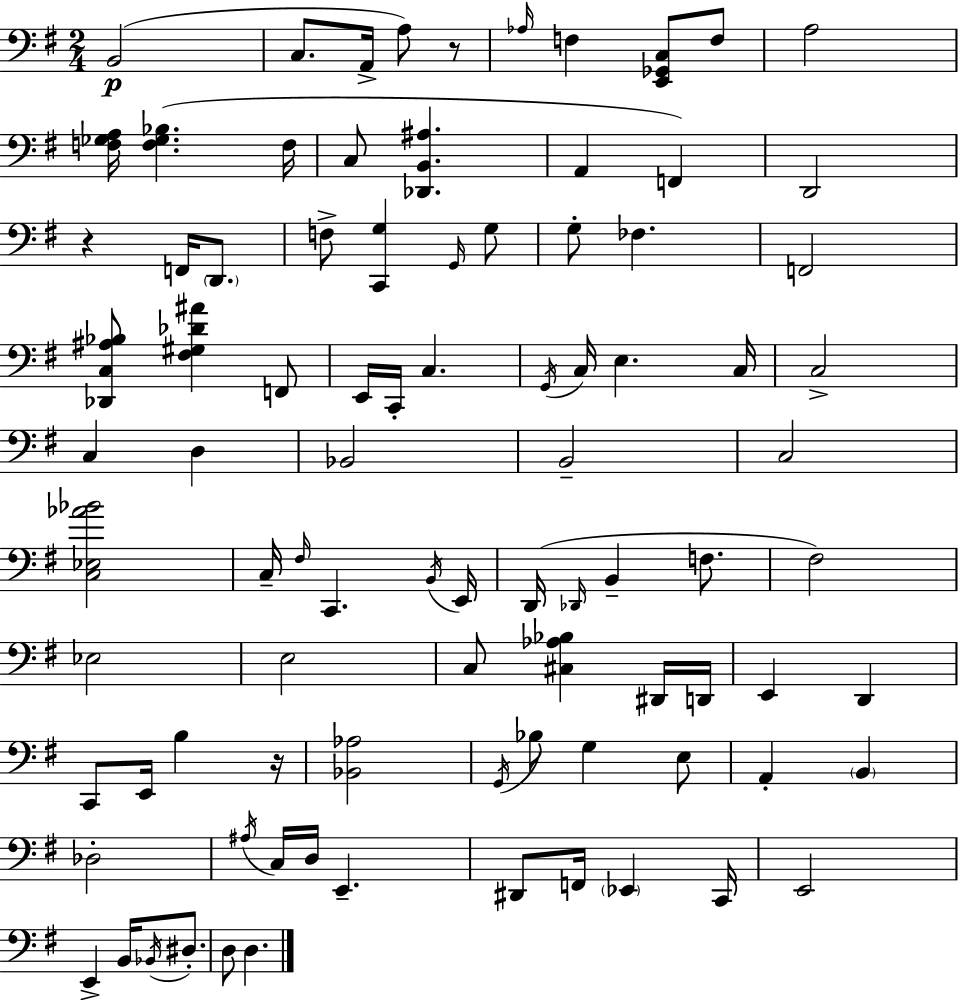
{
  \clef bass
  \numericTimeSignature
  \time 2/4
  \key e \minor
  b,2(\p | c8. a,16-> a8) r8 | \grace { aes16 } f4 <e, ges, c>8 f8 | a2 | \break <f ges a>16 <f ges bes>4.( f16 | c8 <des, b, ais>4. | a,4 f,4) | d,2 | \break r4 f,16 \parenthesize d,8. | f8-> <c, g>4 \grace { g,16 } g8 | g8-. fes4. | f,2 | \break <des, c ais bes>8 <fis gis des' ais'>4 f,8 | e,16 c,16-. c4. | \acciaccatura { g,16 } c16 e4. c16 | c2-> | \break c4 d4 | bes,2 | b,2-- | c2 | \break <c ees aes' bes'>2 | c16-- \grace { fis16 } c,4. \acciaccatura { b,16 } e,16 | d,16( \grace { des,16 } b,4-- f8. | fis2) | \break ees2 | e2 | c8 <cis aes bes>4 dis,16 d,16 | e,4 d,4 | \break c,8 e,16 b4 r16 | <bes, aes>2 | \acciaccatura { g,16 } bes8 g4 e8 | a,4-. \parenthesize b,4 | \break des2-. | \acciaccatura { ais16 } c16 d16 e,4.-- | dis,8 f,16 \parenthesize ees,4 c,16 | e,2 | \break e,4-> b,16 \acciaccatura { bes,16 } dis8.-. | d8 d4. | \bar "|."
}